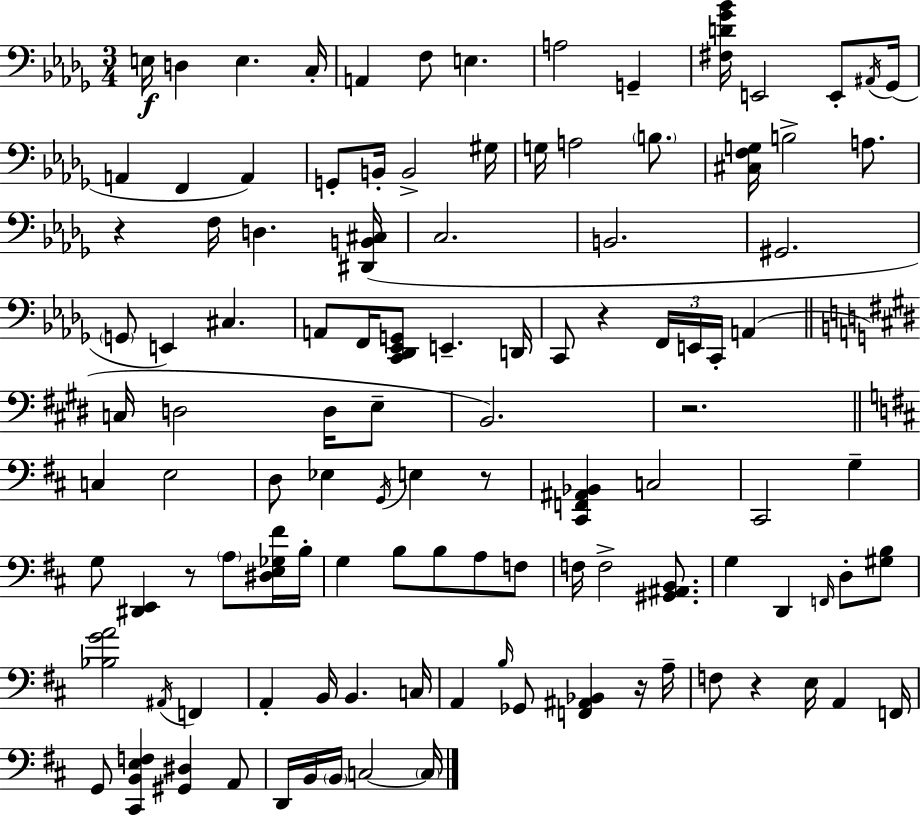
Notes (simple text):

E3/s D3/q E3/q. C3/s A2/q F3/e E3/q. A3/h G2/q [F#3,D4,Gb4,Bb4]/s E2/h E2/e {A#2/s} Gb2/s A2/q F2/q A2/q G2/e B2/s B2/h G#3/s G3/s A3/h B3/e. [C#3,F3,G3]/s B3/h A3/e. R/q F3/s D3/q. [D#2,B2,C#3]/s C3/h. B2/h. G#2/h. G2/e E2/q C#3/q. A2/e F2/s [C2,Db2,Eb2,G2]/e E2/q. D2/s C2/e R/q 3(F2/s E2/s C2/s) A2/q C3/s D3/h D3/s E3/e B2/h. R/h. C3/q E3/h D3/e Eb3/q {G2/s} E3/q R/e [C#2,F2,A#2,Bb2]/q C3/h C#2/h G3/q G3/e [D#2,E2]/q R/e A3/e [D#3,E3,Gb3,F#4]/s B3/s G3/q B3/e B3/e A3/e F3/e F3/s F3/h [G#2,A#2,B2]/e. G3/q D2/q {F2/s} D3/e [G#3,B3]/e [Bb3,G4,A4]/h {A#2/s} F2/q A2/q B2/s B2/q. C3/s A2/q {B3/s} Gb2/e [F2,A#2,Bb2]/q R/s A3/s F3/e R/q E3/s A2/q F2/s G2/e [C#2,B2,E3,F3]/q [G#2,D#3]/q A2/e D2/s B2/s B2/s C3/h C3/s